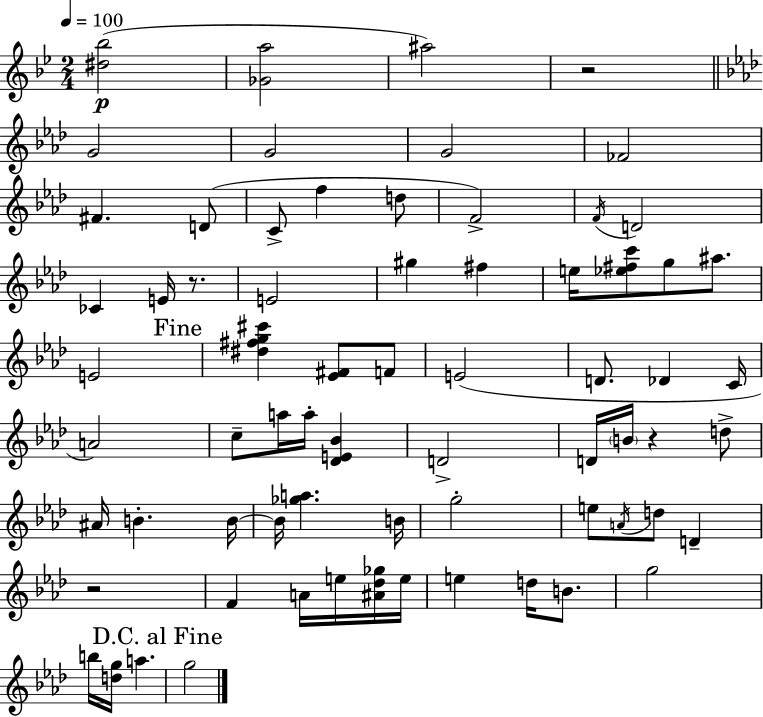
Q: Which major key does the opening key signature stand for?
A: Bb major